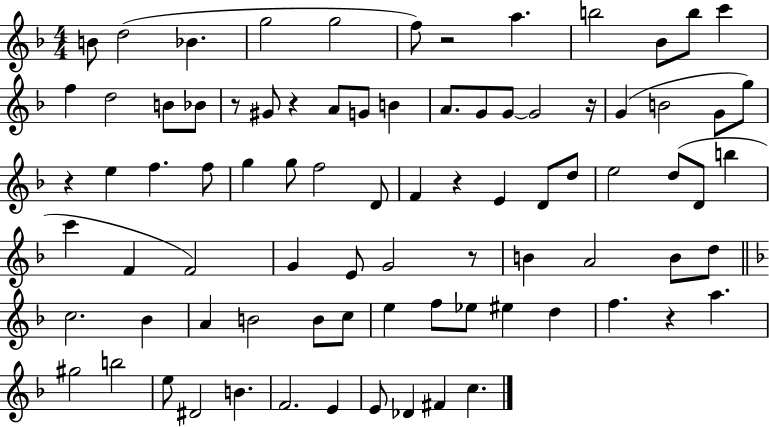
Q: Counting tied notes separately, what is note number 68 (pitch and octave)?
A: E5